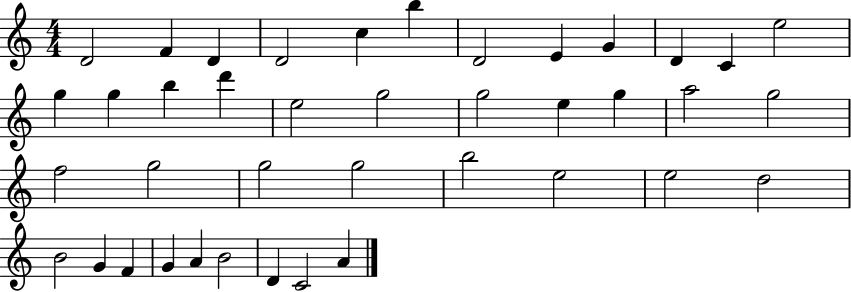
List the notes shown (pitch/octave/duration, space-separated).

D4/h F4/q D4/q D4/h C5/q B5/q D4/h E4/q G4/q D4/q C4/q E5/h G5/q G5/q B5/q D6/q E5/h G5/h G5/h E5/q G5/q A5/h G5/h F5/h G5/h G5/h G5/h B5/h E5/h E5/h D5/h B4/h G4/q F4/q G4/q A4/q B4/h D4/q C4/h A4/q